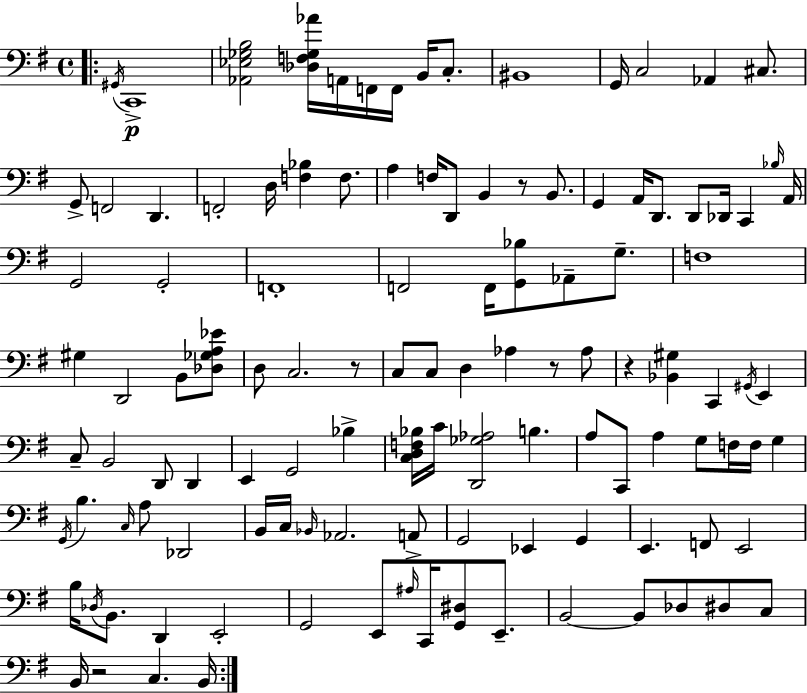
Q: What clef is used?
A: bass